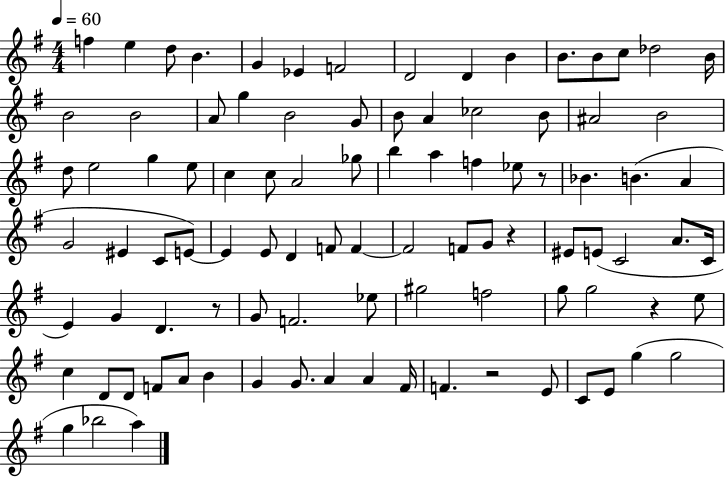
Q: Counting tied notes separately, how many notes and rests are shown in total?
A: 95